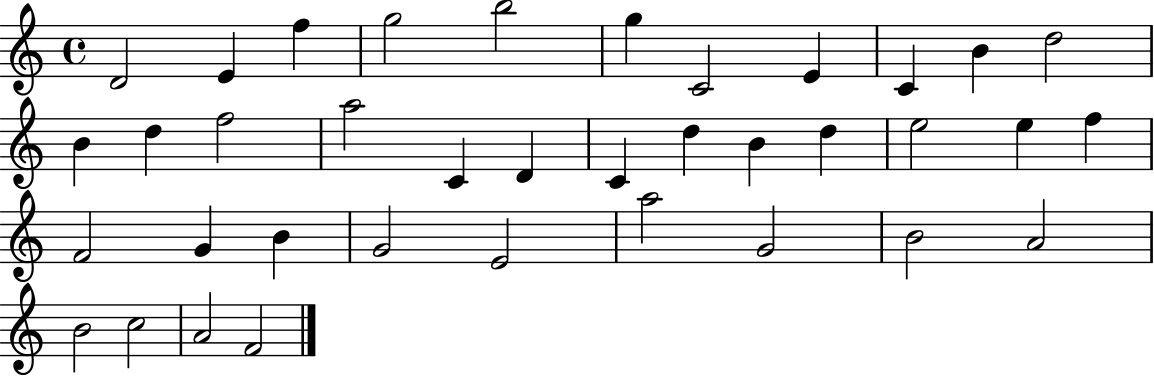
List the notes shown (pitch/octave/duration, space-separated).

D4/h E4/q F5/q G5/h B5/h G5/q C4/h E4/q C4/q B4/q D5/h B4/q D5/q F5/h A5/h C4/q D4/q C4/q D5/q B4/q D5/q E5/h E5/q F5/q F4/h G4/q B4/q G4/h E4/h A5/h G4/h B4/h A4/h B4/h C5/h A4/h F4/h